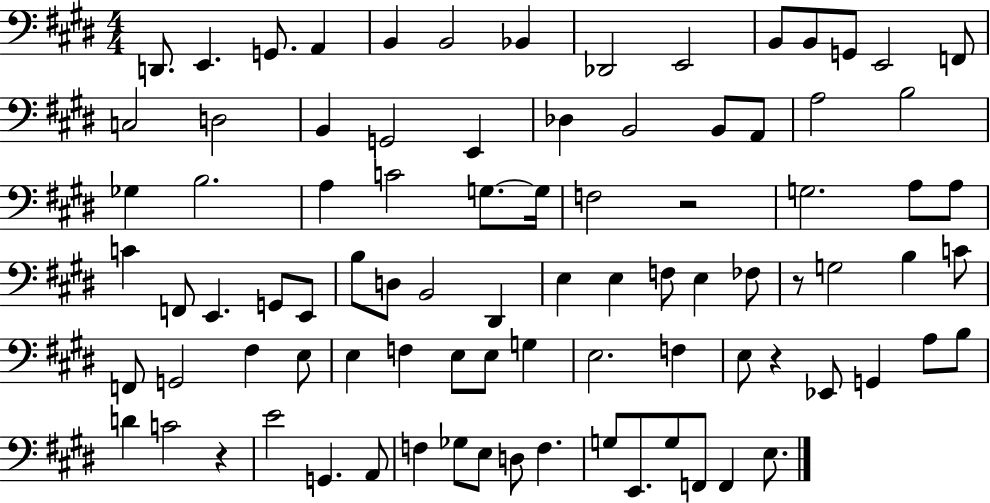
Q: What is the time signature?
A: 4/4